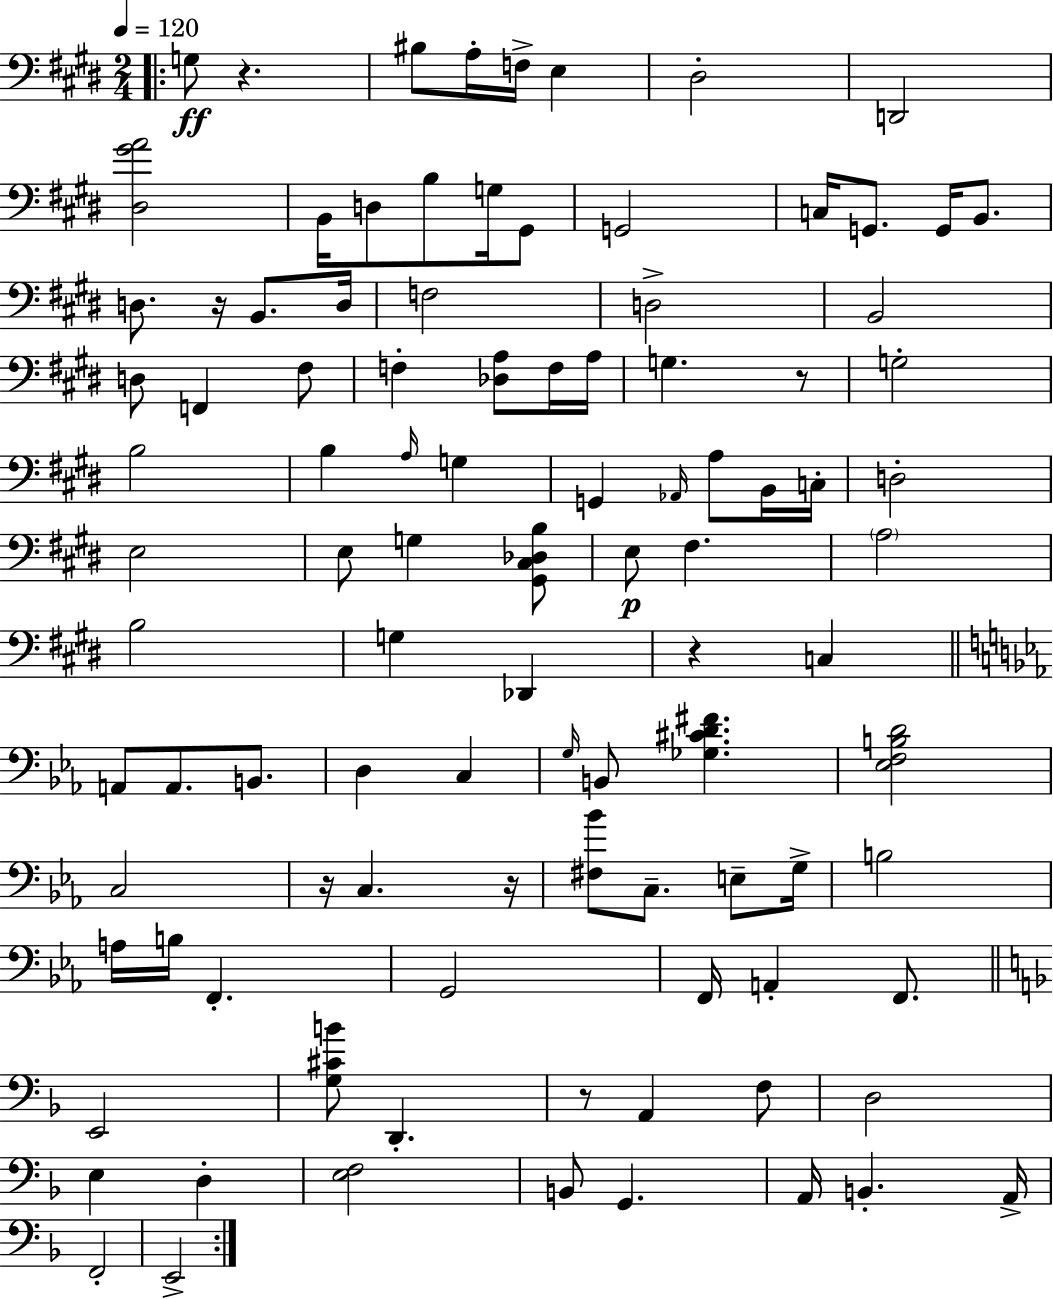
{
  \clef bass
  \numericTimeSignature
  \time 2/4
  \key e \major
  \tempo 4 = 120
  \repeat volta 2 { \bar ".|:" g8\ff r4. | bis8 a16-. f16-> e4 | dis2-. | d,2 | \break <dis gis' a'>2 | b,16 d8 b8 g16 gis,8 | g,2 | c16 g,8. g,16 b,8. | \break d8. r16 b,8. d16 | f2 | d2-> | b,2 | \break d8 f,4 fis8 | f4-. <des a>8 f16 a16 | g4. r8 | g2-. | \break b2 | b4 \grace { a16 } g4 | g,4 \grace { aes,16 } a8 b,16 c16-. | d2-. | \break e2 | e8 g4 <gis, cis des b>8 | e8\p fis4. | \parenthesize a2 | \break b2 | g4 des,4 | r4 c4 | \bar "||" \break \key ees \major a,8 a,8. b,8. | d4 c4 | \grace { g16 } b,8 <ges cis' d' fis'>4. | <ees f b d'>2 | \break c2 | r16 c4. r16 | <fis bes'>8 c8.-- e8-- g16-> | b2 | \break a16 b16 f,4.-. | g,2 | f,16 a,4-. f,8. | \bar "||" \break \key f \major e,2 | <g cis' b'>8 d,4.-. | r8 a,4 f8 | d2 | \break e4 d4-. | <e f>2 | b,8 g,4. | a,16 b,4.-. a,16-> | \break f,2-. | e,2-> | }
}